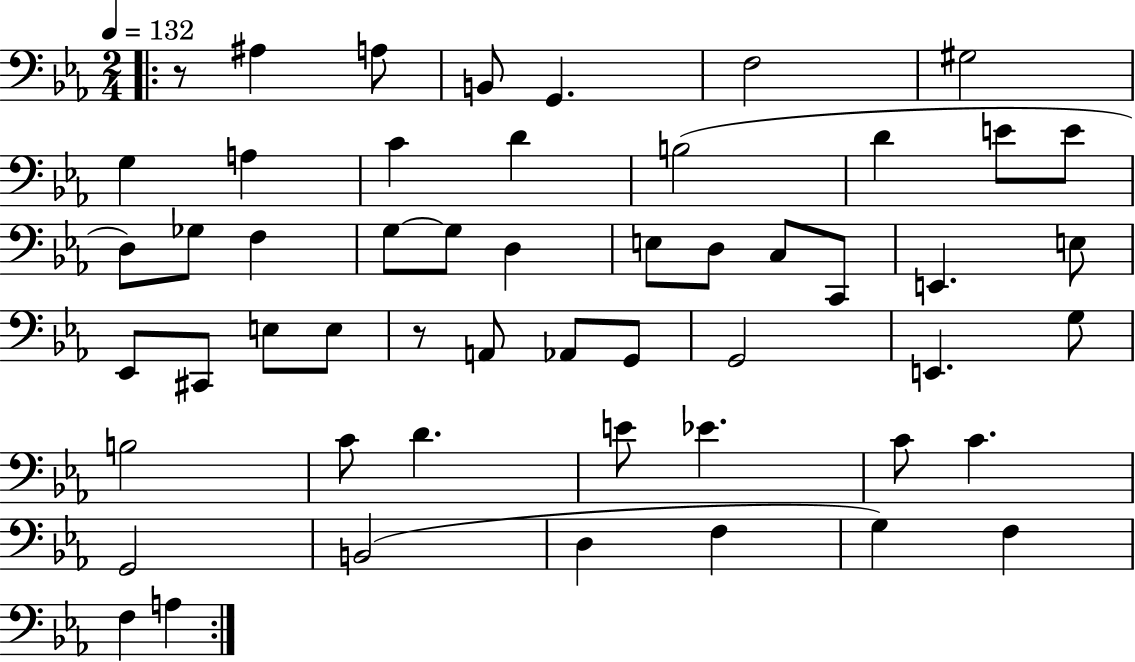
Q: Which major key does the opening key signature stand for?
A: Eb major